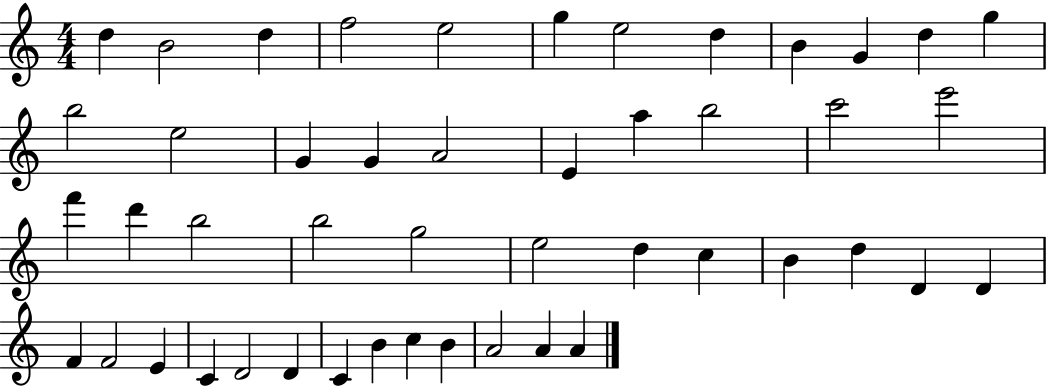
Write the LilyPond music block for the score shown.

{
  \clef treble
  \numericTimeSignature
  \time 4/4
  \key c \major
  d''4 b'2 d''4 | f''2 e''2 | g''4 e''2 d''4 | b'4 g'4 d''4 g''4 | \break b''2 e''2 | g'4 g'4 a'2 | e'4 a''4 b''2 | c'''2 e'''2 | \break f'''4 d'''4 b''2 | b''2 g''2 | e''2 d''4 c''4 | b'4 d''4 d'4 d'4 | \break f'4 f'2 e'4 | c'4 d'2 d'4 | c'4 b'4 c''4 b'4 | a'2 a'4 a'4 | \break \bar "|."
}